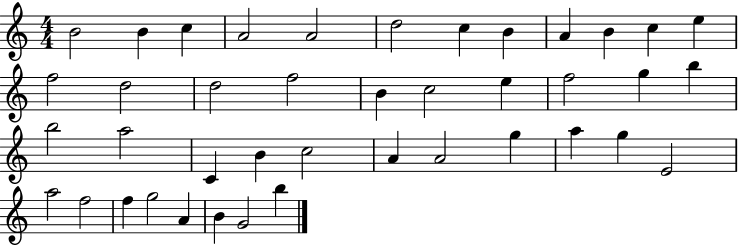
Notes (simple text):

B4/h B4/q C5/q A4/h A4/h D5/h C5/q B4/q A4/q B4/q C5/q E5/q F5/h D5/h D5/h F5/h B4/q C5/h E5/q F5/h G5/q B5/q B5/h A5/h C4/q B4/q C5/h A4/q A4/h G5/q A5/q G5/q E4/h A5/h F5/h F5/q G5/h A4/q B4/q G4/h B5/q